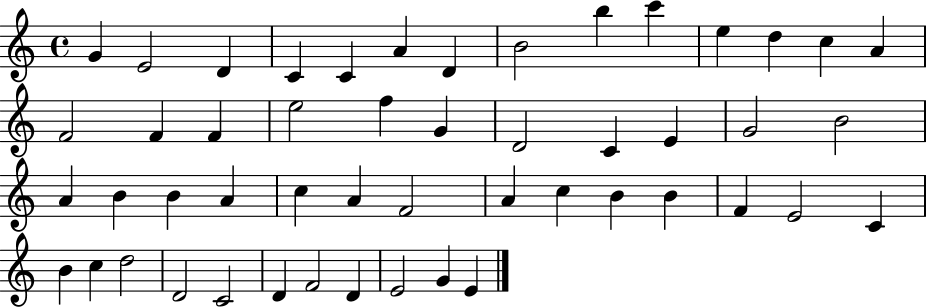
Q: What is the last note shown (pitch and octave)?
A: E4